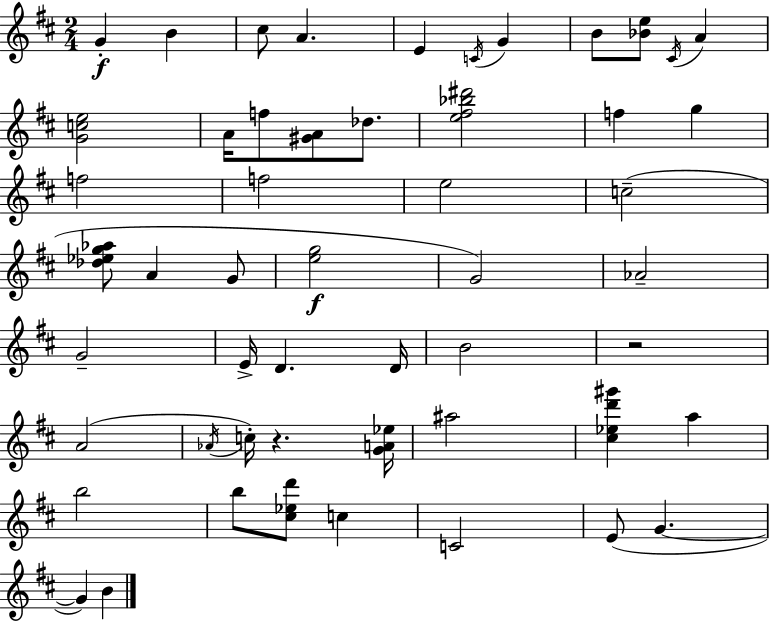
G4/q B4/q C#5/e A4/q. E4/q {C4/s} G4/q B4/e [Bb4,E5]/e {C#4/s} A4/q [G4,C5,E5]/h A4/s F5/e [G#4,A4]/e Db5/e. [E5,F#5,Bb5,D#6]/h F5/q G5/q F5/h F5/h E5/h C5/h [Db5,Eb5,G5,Ab5]/e A4/q G4/e [E5,G5]/h G4/h Ab4/h G4/h E4/s D4/q. D4/s B4/h R/h A4/h {Ab4/s} C5/s R/q. [G4,A4,Eb5]/s A#5/h [C#5,Eb5,D6,G#6]/q A5/q B5/h B5/e [C#5,Eb5,D6]/e C5/q C4/h E4/e G4/q. G4/q B4/q